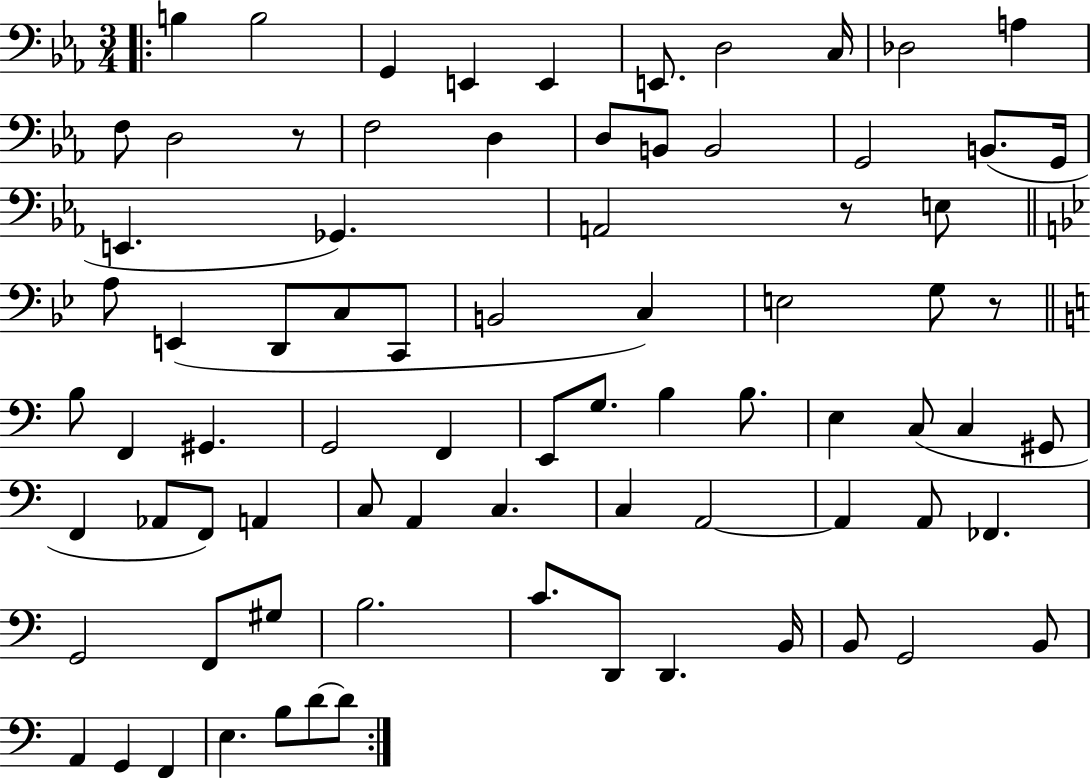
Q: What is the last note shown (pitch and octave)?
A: D4